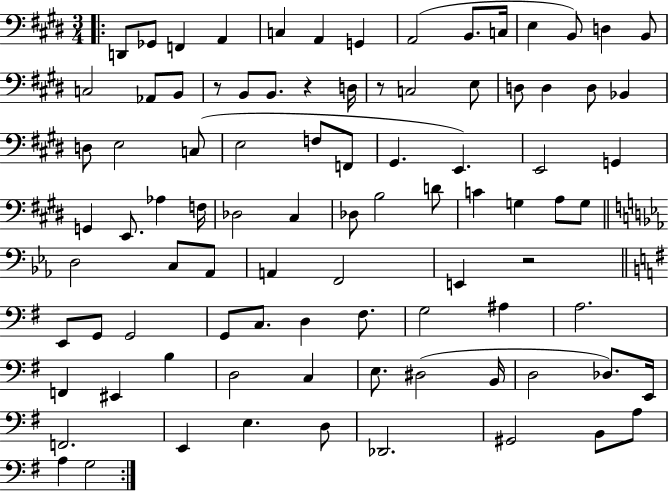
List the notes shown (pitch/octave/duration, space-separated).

D2/e Gb2/e F2/q A2/q C3/q A2/q G2/q A2/h B2/e. C3/s E3/q B2/e D3/q B2/e C3/h Ab2/e B2/e R/e B2/e B2/e. R/q D3/s R/e C3/h E3/e D3/e D3/q D3/e Bb2/q D3/e E3/h C3/e E3/h F3/e F2/e G#2/q. E2/q. E2/h G2/q G2/q E2/e. Ab3/q F3/s Db3/h C#3/q Db3/e B3/h D4/e C4/q G3/q A3/e G3/e D3/h C3/e Ab2/e A2/q F2/h E2/q R/h E2/e G2/e G2/h G2/e C3/e. D3/q F#3/e. G3/h A#3/q A3/h. F2/q E#2/q B3/q D3/h C3/q E3/e. D#3/h B2/s D3/h Db3/e. E2/s F2/h. E2/q E3/q. D3/e Db2/h. G#2/h B2/e A3/e A3/q G3/h